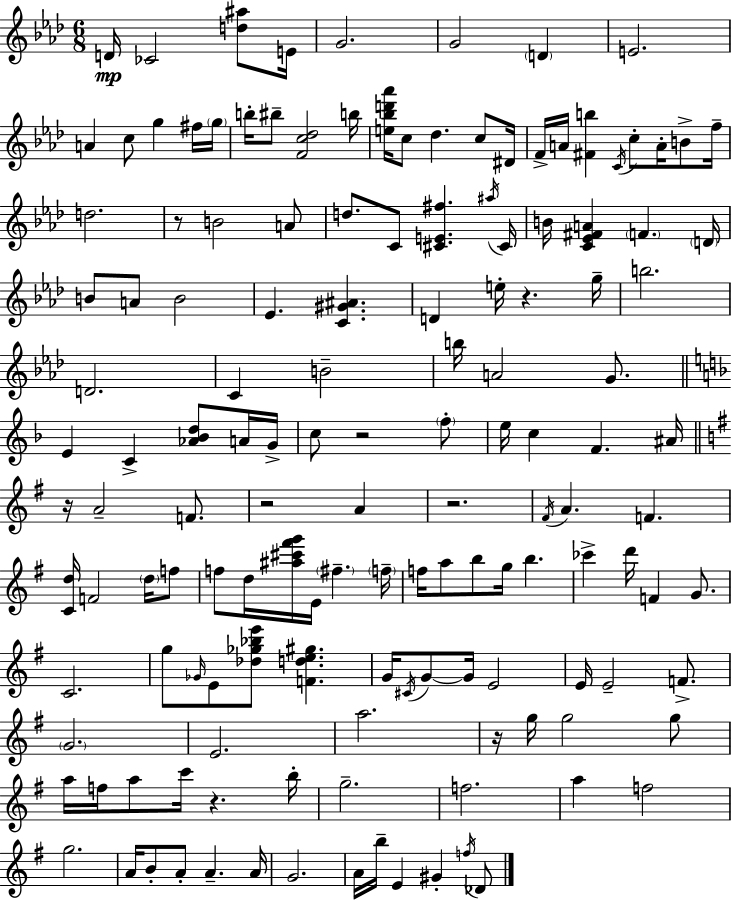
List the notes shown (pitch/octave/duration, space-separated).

D4/s Cb4/h [D5,A#5]/e E4/s G4/h. G4/h D4/q E4/h. A4/q C5/e G5/q F#5/s G5/s B5/s B#5/e [F4,C5,Db5]/h B5/s [E5,Bb5,D6,Ab6]/s C5/e Db5/q. C5/e D#4/s F4/s A4/s [F#4,B5]/q {C4/s} C5/e A4/s B4/e F5/s D5/h. R/e B4/h A4/e D5/e. C4/e [C#4,E4,F#5]/q. {A#5/s} C#4/s B4/s [C4,Eb4,F#4,A4]/q F4/q. D4/s B4/e A4/e B4/h Eb4/q. [C4,G#4,A#4]/q. D4/q E5/s R/q. G5/s B5/h. D4/h. C4/q B4/h B5/s A4/h G4/e. E4/q C4/q [Ab4,Bb4,D5]/e A4/s G4/s C5/e R/h F5/e E5/s C5/q F4/q. A#4/s R/s A4/h F4/e. R/h A4/q R/h. {F#4/s} A4/q. F4/q. [C4,D5]/s F4/h D5/s F5/e F5/e D5/s [A#5,C#6,F#6,G6]/s E4/s F#5/q. F5/s F5/s A5/e B5/e G5/s B5/q. Cb6/q D6/s F4/q G4/e. C4/h. G5/e {Gb4/s} E4/e [Db5,Gb5,Bb5,E6]/e [F4,D5,E5,G#5]/q. G4/s {C#4/s} G4/e G4/s E4/h E4/s E4/h F4/e. G4/h. E4/h. A5/h. R/s G5/s G5/h G5/e A5/s F5/s A5/e C6/s R/q. B5/s G5/h. F5/h. A5/q F5/h G5/h. A4/s B4/e A4/e A4/q. A4/s G4/h. A4/s B5/s E4/q G#4/q {F5/s} Db4/e